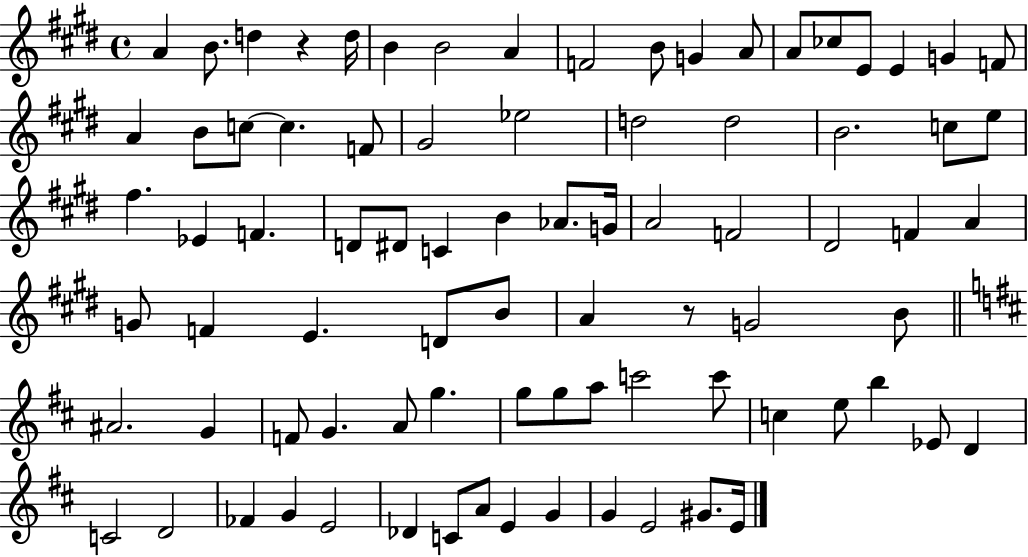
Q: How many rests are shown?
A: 2